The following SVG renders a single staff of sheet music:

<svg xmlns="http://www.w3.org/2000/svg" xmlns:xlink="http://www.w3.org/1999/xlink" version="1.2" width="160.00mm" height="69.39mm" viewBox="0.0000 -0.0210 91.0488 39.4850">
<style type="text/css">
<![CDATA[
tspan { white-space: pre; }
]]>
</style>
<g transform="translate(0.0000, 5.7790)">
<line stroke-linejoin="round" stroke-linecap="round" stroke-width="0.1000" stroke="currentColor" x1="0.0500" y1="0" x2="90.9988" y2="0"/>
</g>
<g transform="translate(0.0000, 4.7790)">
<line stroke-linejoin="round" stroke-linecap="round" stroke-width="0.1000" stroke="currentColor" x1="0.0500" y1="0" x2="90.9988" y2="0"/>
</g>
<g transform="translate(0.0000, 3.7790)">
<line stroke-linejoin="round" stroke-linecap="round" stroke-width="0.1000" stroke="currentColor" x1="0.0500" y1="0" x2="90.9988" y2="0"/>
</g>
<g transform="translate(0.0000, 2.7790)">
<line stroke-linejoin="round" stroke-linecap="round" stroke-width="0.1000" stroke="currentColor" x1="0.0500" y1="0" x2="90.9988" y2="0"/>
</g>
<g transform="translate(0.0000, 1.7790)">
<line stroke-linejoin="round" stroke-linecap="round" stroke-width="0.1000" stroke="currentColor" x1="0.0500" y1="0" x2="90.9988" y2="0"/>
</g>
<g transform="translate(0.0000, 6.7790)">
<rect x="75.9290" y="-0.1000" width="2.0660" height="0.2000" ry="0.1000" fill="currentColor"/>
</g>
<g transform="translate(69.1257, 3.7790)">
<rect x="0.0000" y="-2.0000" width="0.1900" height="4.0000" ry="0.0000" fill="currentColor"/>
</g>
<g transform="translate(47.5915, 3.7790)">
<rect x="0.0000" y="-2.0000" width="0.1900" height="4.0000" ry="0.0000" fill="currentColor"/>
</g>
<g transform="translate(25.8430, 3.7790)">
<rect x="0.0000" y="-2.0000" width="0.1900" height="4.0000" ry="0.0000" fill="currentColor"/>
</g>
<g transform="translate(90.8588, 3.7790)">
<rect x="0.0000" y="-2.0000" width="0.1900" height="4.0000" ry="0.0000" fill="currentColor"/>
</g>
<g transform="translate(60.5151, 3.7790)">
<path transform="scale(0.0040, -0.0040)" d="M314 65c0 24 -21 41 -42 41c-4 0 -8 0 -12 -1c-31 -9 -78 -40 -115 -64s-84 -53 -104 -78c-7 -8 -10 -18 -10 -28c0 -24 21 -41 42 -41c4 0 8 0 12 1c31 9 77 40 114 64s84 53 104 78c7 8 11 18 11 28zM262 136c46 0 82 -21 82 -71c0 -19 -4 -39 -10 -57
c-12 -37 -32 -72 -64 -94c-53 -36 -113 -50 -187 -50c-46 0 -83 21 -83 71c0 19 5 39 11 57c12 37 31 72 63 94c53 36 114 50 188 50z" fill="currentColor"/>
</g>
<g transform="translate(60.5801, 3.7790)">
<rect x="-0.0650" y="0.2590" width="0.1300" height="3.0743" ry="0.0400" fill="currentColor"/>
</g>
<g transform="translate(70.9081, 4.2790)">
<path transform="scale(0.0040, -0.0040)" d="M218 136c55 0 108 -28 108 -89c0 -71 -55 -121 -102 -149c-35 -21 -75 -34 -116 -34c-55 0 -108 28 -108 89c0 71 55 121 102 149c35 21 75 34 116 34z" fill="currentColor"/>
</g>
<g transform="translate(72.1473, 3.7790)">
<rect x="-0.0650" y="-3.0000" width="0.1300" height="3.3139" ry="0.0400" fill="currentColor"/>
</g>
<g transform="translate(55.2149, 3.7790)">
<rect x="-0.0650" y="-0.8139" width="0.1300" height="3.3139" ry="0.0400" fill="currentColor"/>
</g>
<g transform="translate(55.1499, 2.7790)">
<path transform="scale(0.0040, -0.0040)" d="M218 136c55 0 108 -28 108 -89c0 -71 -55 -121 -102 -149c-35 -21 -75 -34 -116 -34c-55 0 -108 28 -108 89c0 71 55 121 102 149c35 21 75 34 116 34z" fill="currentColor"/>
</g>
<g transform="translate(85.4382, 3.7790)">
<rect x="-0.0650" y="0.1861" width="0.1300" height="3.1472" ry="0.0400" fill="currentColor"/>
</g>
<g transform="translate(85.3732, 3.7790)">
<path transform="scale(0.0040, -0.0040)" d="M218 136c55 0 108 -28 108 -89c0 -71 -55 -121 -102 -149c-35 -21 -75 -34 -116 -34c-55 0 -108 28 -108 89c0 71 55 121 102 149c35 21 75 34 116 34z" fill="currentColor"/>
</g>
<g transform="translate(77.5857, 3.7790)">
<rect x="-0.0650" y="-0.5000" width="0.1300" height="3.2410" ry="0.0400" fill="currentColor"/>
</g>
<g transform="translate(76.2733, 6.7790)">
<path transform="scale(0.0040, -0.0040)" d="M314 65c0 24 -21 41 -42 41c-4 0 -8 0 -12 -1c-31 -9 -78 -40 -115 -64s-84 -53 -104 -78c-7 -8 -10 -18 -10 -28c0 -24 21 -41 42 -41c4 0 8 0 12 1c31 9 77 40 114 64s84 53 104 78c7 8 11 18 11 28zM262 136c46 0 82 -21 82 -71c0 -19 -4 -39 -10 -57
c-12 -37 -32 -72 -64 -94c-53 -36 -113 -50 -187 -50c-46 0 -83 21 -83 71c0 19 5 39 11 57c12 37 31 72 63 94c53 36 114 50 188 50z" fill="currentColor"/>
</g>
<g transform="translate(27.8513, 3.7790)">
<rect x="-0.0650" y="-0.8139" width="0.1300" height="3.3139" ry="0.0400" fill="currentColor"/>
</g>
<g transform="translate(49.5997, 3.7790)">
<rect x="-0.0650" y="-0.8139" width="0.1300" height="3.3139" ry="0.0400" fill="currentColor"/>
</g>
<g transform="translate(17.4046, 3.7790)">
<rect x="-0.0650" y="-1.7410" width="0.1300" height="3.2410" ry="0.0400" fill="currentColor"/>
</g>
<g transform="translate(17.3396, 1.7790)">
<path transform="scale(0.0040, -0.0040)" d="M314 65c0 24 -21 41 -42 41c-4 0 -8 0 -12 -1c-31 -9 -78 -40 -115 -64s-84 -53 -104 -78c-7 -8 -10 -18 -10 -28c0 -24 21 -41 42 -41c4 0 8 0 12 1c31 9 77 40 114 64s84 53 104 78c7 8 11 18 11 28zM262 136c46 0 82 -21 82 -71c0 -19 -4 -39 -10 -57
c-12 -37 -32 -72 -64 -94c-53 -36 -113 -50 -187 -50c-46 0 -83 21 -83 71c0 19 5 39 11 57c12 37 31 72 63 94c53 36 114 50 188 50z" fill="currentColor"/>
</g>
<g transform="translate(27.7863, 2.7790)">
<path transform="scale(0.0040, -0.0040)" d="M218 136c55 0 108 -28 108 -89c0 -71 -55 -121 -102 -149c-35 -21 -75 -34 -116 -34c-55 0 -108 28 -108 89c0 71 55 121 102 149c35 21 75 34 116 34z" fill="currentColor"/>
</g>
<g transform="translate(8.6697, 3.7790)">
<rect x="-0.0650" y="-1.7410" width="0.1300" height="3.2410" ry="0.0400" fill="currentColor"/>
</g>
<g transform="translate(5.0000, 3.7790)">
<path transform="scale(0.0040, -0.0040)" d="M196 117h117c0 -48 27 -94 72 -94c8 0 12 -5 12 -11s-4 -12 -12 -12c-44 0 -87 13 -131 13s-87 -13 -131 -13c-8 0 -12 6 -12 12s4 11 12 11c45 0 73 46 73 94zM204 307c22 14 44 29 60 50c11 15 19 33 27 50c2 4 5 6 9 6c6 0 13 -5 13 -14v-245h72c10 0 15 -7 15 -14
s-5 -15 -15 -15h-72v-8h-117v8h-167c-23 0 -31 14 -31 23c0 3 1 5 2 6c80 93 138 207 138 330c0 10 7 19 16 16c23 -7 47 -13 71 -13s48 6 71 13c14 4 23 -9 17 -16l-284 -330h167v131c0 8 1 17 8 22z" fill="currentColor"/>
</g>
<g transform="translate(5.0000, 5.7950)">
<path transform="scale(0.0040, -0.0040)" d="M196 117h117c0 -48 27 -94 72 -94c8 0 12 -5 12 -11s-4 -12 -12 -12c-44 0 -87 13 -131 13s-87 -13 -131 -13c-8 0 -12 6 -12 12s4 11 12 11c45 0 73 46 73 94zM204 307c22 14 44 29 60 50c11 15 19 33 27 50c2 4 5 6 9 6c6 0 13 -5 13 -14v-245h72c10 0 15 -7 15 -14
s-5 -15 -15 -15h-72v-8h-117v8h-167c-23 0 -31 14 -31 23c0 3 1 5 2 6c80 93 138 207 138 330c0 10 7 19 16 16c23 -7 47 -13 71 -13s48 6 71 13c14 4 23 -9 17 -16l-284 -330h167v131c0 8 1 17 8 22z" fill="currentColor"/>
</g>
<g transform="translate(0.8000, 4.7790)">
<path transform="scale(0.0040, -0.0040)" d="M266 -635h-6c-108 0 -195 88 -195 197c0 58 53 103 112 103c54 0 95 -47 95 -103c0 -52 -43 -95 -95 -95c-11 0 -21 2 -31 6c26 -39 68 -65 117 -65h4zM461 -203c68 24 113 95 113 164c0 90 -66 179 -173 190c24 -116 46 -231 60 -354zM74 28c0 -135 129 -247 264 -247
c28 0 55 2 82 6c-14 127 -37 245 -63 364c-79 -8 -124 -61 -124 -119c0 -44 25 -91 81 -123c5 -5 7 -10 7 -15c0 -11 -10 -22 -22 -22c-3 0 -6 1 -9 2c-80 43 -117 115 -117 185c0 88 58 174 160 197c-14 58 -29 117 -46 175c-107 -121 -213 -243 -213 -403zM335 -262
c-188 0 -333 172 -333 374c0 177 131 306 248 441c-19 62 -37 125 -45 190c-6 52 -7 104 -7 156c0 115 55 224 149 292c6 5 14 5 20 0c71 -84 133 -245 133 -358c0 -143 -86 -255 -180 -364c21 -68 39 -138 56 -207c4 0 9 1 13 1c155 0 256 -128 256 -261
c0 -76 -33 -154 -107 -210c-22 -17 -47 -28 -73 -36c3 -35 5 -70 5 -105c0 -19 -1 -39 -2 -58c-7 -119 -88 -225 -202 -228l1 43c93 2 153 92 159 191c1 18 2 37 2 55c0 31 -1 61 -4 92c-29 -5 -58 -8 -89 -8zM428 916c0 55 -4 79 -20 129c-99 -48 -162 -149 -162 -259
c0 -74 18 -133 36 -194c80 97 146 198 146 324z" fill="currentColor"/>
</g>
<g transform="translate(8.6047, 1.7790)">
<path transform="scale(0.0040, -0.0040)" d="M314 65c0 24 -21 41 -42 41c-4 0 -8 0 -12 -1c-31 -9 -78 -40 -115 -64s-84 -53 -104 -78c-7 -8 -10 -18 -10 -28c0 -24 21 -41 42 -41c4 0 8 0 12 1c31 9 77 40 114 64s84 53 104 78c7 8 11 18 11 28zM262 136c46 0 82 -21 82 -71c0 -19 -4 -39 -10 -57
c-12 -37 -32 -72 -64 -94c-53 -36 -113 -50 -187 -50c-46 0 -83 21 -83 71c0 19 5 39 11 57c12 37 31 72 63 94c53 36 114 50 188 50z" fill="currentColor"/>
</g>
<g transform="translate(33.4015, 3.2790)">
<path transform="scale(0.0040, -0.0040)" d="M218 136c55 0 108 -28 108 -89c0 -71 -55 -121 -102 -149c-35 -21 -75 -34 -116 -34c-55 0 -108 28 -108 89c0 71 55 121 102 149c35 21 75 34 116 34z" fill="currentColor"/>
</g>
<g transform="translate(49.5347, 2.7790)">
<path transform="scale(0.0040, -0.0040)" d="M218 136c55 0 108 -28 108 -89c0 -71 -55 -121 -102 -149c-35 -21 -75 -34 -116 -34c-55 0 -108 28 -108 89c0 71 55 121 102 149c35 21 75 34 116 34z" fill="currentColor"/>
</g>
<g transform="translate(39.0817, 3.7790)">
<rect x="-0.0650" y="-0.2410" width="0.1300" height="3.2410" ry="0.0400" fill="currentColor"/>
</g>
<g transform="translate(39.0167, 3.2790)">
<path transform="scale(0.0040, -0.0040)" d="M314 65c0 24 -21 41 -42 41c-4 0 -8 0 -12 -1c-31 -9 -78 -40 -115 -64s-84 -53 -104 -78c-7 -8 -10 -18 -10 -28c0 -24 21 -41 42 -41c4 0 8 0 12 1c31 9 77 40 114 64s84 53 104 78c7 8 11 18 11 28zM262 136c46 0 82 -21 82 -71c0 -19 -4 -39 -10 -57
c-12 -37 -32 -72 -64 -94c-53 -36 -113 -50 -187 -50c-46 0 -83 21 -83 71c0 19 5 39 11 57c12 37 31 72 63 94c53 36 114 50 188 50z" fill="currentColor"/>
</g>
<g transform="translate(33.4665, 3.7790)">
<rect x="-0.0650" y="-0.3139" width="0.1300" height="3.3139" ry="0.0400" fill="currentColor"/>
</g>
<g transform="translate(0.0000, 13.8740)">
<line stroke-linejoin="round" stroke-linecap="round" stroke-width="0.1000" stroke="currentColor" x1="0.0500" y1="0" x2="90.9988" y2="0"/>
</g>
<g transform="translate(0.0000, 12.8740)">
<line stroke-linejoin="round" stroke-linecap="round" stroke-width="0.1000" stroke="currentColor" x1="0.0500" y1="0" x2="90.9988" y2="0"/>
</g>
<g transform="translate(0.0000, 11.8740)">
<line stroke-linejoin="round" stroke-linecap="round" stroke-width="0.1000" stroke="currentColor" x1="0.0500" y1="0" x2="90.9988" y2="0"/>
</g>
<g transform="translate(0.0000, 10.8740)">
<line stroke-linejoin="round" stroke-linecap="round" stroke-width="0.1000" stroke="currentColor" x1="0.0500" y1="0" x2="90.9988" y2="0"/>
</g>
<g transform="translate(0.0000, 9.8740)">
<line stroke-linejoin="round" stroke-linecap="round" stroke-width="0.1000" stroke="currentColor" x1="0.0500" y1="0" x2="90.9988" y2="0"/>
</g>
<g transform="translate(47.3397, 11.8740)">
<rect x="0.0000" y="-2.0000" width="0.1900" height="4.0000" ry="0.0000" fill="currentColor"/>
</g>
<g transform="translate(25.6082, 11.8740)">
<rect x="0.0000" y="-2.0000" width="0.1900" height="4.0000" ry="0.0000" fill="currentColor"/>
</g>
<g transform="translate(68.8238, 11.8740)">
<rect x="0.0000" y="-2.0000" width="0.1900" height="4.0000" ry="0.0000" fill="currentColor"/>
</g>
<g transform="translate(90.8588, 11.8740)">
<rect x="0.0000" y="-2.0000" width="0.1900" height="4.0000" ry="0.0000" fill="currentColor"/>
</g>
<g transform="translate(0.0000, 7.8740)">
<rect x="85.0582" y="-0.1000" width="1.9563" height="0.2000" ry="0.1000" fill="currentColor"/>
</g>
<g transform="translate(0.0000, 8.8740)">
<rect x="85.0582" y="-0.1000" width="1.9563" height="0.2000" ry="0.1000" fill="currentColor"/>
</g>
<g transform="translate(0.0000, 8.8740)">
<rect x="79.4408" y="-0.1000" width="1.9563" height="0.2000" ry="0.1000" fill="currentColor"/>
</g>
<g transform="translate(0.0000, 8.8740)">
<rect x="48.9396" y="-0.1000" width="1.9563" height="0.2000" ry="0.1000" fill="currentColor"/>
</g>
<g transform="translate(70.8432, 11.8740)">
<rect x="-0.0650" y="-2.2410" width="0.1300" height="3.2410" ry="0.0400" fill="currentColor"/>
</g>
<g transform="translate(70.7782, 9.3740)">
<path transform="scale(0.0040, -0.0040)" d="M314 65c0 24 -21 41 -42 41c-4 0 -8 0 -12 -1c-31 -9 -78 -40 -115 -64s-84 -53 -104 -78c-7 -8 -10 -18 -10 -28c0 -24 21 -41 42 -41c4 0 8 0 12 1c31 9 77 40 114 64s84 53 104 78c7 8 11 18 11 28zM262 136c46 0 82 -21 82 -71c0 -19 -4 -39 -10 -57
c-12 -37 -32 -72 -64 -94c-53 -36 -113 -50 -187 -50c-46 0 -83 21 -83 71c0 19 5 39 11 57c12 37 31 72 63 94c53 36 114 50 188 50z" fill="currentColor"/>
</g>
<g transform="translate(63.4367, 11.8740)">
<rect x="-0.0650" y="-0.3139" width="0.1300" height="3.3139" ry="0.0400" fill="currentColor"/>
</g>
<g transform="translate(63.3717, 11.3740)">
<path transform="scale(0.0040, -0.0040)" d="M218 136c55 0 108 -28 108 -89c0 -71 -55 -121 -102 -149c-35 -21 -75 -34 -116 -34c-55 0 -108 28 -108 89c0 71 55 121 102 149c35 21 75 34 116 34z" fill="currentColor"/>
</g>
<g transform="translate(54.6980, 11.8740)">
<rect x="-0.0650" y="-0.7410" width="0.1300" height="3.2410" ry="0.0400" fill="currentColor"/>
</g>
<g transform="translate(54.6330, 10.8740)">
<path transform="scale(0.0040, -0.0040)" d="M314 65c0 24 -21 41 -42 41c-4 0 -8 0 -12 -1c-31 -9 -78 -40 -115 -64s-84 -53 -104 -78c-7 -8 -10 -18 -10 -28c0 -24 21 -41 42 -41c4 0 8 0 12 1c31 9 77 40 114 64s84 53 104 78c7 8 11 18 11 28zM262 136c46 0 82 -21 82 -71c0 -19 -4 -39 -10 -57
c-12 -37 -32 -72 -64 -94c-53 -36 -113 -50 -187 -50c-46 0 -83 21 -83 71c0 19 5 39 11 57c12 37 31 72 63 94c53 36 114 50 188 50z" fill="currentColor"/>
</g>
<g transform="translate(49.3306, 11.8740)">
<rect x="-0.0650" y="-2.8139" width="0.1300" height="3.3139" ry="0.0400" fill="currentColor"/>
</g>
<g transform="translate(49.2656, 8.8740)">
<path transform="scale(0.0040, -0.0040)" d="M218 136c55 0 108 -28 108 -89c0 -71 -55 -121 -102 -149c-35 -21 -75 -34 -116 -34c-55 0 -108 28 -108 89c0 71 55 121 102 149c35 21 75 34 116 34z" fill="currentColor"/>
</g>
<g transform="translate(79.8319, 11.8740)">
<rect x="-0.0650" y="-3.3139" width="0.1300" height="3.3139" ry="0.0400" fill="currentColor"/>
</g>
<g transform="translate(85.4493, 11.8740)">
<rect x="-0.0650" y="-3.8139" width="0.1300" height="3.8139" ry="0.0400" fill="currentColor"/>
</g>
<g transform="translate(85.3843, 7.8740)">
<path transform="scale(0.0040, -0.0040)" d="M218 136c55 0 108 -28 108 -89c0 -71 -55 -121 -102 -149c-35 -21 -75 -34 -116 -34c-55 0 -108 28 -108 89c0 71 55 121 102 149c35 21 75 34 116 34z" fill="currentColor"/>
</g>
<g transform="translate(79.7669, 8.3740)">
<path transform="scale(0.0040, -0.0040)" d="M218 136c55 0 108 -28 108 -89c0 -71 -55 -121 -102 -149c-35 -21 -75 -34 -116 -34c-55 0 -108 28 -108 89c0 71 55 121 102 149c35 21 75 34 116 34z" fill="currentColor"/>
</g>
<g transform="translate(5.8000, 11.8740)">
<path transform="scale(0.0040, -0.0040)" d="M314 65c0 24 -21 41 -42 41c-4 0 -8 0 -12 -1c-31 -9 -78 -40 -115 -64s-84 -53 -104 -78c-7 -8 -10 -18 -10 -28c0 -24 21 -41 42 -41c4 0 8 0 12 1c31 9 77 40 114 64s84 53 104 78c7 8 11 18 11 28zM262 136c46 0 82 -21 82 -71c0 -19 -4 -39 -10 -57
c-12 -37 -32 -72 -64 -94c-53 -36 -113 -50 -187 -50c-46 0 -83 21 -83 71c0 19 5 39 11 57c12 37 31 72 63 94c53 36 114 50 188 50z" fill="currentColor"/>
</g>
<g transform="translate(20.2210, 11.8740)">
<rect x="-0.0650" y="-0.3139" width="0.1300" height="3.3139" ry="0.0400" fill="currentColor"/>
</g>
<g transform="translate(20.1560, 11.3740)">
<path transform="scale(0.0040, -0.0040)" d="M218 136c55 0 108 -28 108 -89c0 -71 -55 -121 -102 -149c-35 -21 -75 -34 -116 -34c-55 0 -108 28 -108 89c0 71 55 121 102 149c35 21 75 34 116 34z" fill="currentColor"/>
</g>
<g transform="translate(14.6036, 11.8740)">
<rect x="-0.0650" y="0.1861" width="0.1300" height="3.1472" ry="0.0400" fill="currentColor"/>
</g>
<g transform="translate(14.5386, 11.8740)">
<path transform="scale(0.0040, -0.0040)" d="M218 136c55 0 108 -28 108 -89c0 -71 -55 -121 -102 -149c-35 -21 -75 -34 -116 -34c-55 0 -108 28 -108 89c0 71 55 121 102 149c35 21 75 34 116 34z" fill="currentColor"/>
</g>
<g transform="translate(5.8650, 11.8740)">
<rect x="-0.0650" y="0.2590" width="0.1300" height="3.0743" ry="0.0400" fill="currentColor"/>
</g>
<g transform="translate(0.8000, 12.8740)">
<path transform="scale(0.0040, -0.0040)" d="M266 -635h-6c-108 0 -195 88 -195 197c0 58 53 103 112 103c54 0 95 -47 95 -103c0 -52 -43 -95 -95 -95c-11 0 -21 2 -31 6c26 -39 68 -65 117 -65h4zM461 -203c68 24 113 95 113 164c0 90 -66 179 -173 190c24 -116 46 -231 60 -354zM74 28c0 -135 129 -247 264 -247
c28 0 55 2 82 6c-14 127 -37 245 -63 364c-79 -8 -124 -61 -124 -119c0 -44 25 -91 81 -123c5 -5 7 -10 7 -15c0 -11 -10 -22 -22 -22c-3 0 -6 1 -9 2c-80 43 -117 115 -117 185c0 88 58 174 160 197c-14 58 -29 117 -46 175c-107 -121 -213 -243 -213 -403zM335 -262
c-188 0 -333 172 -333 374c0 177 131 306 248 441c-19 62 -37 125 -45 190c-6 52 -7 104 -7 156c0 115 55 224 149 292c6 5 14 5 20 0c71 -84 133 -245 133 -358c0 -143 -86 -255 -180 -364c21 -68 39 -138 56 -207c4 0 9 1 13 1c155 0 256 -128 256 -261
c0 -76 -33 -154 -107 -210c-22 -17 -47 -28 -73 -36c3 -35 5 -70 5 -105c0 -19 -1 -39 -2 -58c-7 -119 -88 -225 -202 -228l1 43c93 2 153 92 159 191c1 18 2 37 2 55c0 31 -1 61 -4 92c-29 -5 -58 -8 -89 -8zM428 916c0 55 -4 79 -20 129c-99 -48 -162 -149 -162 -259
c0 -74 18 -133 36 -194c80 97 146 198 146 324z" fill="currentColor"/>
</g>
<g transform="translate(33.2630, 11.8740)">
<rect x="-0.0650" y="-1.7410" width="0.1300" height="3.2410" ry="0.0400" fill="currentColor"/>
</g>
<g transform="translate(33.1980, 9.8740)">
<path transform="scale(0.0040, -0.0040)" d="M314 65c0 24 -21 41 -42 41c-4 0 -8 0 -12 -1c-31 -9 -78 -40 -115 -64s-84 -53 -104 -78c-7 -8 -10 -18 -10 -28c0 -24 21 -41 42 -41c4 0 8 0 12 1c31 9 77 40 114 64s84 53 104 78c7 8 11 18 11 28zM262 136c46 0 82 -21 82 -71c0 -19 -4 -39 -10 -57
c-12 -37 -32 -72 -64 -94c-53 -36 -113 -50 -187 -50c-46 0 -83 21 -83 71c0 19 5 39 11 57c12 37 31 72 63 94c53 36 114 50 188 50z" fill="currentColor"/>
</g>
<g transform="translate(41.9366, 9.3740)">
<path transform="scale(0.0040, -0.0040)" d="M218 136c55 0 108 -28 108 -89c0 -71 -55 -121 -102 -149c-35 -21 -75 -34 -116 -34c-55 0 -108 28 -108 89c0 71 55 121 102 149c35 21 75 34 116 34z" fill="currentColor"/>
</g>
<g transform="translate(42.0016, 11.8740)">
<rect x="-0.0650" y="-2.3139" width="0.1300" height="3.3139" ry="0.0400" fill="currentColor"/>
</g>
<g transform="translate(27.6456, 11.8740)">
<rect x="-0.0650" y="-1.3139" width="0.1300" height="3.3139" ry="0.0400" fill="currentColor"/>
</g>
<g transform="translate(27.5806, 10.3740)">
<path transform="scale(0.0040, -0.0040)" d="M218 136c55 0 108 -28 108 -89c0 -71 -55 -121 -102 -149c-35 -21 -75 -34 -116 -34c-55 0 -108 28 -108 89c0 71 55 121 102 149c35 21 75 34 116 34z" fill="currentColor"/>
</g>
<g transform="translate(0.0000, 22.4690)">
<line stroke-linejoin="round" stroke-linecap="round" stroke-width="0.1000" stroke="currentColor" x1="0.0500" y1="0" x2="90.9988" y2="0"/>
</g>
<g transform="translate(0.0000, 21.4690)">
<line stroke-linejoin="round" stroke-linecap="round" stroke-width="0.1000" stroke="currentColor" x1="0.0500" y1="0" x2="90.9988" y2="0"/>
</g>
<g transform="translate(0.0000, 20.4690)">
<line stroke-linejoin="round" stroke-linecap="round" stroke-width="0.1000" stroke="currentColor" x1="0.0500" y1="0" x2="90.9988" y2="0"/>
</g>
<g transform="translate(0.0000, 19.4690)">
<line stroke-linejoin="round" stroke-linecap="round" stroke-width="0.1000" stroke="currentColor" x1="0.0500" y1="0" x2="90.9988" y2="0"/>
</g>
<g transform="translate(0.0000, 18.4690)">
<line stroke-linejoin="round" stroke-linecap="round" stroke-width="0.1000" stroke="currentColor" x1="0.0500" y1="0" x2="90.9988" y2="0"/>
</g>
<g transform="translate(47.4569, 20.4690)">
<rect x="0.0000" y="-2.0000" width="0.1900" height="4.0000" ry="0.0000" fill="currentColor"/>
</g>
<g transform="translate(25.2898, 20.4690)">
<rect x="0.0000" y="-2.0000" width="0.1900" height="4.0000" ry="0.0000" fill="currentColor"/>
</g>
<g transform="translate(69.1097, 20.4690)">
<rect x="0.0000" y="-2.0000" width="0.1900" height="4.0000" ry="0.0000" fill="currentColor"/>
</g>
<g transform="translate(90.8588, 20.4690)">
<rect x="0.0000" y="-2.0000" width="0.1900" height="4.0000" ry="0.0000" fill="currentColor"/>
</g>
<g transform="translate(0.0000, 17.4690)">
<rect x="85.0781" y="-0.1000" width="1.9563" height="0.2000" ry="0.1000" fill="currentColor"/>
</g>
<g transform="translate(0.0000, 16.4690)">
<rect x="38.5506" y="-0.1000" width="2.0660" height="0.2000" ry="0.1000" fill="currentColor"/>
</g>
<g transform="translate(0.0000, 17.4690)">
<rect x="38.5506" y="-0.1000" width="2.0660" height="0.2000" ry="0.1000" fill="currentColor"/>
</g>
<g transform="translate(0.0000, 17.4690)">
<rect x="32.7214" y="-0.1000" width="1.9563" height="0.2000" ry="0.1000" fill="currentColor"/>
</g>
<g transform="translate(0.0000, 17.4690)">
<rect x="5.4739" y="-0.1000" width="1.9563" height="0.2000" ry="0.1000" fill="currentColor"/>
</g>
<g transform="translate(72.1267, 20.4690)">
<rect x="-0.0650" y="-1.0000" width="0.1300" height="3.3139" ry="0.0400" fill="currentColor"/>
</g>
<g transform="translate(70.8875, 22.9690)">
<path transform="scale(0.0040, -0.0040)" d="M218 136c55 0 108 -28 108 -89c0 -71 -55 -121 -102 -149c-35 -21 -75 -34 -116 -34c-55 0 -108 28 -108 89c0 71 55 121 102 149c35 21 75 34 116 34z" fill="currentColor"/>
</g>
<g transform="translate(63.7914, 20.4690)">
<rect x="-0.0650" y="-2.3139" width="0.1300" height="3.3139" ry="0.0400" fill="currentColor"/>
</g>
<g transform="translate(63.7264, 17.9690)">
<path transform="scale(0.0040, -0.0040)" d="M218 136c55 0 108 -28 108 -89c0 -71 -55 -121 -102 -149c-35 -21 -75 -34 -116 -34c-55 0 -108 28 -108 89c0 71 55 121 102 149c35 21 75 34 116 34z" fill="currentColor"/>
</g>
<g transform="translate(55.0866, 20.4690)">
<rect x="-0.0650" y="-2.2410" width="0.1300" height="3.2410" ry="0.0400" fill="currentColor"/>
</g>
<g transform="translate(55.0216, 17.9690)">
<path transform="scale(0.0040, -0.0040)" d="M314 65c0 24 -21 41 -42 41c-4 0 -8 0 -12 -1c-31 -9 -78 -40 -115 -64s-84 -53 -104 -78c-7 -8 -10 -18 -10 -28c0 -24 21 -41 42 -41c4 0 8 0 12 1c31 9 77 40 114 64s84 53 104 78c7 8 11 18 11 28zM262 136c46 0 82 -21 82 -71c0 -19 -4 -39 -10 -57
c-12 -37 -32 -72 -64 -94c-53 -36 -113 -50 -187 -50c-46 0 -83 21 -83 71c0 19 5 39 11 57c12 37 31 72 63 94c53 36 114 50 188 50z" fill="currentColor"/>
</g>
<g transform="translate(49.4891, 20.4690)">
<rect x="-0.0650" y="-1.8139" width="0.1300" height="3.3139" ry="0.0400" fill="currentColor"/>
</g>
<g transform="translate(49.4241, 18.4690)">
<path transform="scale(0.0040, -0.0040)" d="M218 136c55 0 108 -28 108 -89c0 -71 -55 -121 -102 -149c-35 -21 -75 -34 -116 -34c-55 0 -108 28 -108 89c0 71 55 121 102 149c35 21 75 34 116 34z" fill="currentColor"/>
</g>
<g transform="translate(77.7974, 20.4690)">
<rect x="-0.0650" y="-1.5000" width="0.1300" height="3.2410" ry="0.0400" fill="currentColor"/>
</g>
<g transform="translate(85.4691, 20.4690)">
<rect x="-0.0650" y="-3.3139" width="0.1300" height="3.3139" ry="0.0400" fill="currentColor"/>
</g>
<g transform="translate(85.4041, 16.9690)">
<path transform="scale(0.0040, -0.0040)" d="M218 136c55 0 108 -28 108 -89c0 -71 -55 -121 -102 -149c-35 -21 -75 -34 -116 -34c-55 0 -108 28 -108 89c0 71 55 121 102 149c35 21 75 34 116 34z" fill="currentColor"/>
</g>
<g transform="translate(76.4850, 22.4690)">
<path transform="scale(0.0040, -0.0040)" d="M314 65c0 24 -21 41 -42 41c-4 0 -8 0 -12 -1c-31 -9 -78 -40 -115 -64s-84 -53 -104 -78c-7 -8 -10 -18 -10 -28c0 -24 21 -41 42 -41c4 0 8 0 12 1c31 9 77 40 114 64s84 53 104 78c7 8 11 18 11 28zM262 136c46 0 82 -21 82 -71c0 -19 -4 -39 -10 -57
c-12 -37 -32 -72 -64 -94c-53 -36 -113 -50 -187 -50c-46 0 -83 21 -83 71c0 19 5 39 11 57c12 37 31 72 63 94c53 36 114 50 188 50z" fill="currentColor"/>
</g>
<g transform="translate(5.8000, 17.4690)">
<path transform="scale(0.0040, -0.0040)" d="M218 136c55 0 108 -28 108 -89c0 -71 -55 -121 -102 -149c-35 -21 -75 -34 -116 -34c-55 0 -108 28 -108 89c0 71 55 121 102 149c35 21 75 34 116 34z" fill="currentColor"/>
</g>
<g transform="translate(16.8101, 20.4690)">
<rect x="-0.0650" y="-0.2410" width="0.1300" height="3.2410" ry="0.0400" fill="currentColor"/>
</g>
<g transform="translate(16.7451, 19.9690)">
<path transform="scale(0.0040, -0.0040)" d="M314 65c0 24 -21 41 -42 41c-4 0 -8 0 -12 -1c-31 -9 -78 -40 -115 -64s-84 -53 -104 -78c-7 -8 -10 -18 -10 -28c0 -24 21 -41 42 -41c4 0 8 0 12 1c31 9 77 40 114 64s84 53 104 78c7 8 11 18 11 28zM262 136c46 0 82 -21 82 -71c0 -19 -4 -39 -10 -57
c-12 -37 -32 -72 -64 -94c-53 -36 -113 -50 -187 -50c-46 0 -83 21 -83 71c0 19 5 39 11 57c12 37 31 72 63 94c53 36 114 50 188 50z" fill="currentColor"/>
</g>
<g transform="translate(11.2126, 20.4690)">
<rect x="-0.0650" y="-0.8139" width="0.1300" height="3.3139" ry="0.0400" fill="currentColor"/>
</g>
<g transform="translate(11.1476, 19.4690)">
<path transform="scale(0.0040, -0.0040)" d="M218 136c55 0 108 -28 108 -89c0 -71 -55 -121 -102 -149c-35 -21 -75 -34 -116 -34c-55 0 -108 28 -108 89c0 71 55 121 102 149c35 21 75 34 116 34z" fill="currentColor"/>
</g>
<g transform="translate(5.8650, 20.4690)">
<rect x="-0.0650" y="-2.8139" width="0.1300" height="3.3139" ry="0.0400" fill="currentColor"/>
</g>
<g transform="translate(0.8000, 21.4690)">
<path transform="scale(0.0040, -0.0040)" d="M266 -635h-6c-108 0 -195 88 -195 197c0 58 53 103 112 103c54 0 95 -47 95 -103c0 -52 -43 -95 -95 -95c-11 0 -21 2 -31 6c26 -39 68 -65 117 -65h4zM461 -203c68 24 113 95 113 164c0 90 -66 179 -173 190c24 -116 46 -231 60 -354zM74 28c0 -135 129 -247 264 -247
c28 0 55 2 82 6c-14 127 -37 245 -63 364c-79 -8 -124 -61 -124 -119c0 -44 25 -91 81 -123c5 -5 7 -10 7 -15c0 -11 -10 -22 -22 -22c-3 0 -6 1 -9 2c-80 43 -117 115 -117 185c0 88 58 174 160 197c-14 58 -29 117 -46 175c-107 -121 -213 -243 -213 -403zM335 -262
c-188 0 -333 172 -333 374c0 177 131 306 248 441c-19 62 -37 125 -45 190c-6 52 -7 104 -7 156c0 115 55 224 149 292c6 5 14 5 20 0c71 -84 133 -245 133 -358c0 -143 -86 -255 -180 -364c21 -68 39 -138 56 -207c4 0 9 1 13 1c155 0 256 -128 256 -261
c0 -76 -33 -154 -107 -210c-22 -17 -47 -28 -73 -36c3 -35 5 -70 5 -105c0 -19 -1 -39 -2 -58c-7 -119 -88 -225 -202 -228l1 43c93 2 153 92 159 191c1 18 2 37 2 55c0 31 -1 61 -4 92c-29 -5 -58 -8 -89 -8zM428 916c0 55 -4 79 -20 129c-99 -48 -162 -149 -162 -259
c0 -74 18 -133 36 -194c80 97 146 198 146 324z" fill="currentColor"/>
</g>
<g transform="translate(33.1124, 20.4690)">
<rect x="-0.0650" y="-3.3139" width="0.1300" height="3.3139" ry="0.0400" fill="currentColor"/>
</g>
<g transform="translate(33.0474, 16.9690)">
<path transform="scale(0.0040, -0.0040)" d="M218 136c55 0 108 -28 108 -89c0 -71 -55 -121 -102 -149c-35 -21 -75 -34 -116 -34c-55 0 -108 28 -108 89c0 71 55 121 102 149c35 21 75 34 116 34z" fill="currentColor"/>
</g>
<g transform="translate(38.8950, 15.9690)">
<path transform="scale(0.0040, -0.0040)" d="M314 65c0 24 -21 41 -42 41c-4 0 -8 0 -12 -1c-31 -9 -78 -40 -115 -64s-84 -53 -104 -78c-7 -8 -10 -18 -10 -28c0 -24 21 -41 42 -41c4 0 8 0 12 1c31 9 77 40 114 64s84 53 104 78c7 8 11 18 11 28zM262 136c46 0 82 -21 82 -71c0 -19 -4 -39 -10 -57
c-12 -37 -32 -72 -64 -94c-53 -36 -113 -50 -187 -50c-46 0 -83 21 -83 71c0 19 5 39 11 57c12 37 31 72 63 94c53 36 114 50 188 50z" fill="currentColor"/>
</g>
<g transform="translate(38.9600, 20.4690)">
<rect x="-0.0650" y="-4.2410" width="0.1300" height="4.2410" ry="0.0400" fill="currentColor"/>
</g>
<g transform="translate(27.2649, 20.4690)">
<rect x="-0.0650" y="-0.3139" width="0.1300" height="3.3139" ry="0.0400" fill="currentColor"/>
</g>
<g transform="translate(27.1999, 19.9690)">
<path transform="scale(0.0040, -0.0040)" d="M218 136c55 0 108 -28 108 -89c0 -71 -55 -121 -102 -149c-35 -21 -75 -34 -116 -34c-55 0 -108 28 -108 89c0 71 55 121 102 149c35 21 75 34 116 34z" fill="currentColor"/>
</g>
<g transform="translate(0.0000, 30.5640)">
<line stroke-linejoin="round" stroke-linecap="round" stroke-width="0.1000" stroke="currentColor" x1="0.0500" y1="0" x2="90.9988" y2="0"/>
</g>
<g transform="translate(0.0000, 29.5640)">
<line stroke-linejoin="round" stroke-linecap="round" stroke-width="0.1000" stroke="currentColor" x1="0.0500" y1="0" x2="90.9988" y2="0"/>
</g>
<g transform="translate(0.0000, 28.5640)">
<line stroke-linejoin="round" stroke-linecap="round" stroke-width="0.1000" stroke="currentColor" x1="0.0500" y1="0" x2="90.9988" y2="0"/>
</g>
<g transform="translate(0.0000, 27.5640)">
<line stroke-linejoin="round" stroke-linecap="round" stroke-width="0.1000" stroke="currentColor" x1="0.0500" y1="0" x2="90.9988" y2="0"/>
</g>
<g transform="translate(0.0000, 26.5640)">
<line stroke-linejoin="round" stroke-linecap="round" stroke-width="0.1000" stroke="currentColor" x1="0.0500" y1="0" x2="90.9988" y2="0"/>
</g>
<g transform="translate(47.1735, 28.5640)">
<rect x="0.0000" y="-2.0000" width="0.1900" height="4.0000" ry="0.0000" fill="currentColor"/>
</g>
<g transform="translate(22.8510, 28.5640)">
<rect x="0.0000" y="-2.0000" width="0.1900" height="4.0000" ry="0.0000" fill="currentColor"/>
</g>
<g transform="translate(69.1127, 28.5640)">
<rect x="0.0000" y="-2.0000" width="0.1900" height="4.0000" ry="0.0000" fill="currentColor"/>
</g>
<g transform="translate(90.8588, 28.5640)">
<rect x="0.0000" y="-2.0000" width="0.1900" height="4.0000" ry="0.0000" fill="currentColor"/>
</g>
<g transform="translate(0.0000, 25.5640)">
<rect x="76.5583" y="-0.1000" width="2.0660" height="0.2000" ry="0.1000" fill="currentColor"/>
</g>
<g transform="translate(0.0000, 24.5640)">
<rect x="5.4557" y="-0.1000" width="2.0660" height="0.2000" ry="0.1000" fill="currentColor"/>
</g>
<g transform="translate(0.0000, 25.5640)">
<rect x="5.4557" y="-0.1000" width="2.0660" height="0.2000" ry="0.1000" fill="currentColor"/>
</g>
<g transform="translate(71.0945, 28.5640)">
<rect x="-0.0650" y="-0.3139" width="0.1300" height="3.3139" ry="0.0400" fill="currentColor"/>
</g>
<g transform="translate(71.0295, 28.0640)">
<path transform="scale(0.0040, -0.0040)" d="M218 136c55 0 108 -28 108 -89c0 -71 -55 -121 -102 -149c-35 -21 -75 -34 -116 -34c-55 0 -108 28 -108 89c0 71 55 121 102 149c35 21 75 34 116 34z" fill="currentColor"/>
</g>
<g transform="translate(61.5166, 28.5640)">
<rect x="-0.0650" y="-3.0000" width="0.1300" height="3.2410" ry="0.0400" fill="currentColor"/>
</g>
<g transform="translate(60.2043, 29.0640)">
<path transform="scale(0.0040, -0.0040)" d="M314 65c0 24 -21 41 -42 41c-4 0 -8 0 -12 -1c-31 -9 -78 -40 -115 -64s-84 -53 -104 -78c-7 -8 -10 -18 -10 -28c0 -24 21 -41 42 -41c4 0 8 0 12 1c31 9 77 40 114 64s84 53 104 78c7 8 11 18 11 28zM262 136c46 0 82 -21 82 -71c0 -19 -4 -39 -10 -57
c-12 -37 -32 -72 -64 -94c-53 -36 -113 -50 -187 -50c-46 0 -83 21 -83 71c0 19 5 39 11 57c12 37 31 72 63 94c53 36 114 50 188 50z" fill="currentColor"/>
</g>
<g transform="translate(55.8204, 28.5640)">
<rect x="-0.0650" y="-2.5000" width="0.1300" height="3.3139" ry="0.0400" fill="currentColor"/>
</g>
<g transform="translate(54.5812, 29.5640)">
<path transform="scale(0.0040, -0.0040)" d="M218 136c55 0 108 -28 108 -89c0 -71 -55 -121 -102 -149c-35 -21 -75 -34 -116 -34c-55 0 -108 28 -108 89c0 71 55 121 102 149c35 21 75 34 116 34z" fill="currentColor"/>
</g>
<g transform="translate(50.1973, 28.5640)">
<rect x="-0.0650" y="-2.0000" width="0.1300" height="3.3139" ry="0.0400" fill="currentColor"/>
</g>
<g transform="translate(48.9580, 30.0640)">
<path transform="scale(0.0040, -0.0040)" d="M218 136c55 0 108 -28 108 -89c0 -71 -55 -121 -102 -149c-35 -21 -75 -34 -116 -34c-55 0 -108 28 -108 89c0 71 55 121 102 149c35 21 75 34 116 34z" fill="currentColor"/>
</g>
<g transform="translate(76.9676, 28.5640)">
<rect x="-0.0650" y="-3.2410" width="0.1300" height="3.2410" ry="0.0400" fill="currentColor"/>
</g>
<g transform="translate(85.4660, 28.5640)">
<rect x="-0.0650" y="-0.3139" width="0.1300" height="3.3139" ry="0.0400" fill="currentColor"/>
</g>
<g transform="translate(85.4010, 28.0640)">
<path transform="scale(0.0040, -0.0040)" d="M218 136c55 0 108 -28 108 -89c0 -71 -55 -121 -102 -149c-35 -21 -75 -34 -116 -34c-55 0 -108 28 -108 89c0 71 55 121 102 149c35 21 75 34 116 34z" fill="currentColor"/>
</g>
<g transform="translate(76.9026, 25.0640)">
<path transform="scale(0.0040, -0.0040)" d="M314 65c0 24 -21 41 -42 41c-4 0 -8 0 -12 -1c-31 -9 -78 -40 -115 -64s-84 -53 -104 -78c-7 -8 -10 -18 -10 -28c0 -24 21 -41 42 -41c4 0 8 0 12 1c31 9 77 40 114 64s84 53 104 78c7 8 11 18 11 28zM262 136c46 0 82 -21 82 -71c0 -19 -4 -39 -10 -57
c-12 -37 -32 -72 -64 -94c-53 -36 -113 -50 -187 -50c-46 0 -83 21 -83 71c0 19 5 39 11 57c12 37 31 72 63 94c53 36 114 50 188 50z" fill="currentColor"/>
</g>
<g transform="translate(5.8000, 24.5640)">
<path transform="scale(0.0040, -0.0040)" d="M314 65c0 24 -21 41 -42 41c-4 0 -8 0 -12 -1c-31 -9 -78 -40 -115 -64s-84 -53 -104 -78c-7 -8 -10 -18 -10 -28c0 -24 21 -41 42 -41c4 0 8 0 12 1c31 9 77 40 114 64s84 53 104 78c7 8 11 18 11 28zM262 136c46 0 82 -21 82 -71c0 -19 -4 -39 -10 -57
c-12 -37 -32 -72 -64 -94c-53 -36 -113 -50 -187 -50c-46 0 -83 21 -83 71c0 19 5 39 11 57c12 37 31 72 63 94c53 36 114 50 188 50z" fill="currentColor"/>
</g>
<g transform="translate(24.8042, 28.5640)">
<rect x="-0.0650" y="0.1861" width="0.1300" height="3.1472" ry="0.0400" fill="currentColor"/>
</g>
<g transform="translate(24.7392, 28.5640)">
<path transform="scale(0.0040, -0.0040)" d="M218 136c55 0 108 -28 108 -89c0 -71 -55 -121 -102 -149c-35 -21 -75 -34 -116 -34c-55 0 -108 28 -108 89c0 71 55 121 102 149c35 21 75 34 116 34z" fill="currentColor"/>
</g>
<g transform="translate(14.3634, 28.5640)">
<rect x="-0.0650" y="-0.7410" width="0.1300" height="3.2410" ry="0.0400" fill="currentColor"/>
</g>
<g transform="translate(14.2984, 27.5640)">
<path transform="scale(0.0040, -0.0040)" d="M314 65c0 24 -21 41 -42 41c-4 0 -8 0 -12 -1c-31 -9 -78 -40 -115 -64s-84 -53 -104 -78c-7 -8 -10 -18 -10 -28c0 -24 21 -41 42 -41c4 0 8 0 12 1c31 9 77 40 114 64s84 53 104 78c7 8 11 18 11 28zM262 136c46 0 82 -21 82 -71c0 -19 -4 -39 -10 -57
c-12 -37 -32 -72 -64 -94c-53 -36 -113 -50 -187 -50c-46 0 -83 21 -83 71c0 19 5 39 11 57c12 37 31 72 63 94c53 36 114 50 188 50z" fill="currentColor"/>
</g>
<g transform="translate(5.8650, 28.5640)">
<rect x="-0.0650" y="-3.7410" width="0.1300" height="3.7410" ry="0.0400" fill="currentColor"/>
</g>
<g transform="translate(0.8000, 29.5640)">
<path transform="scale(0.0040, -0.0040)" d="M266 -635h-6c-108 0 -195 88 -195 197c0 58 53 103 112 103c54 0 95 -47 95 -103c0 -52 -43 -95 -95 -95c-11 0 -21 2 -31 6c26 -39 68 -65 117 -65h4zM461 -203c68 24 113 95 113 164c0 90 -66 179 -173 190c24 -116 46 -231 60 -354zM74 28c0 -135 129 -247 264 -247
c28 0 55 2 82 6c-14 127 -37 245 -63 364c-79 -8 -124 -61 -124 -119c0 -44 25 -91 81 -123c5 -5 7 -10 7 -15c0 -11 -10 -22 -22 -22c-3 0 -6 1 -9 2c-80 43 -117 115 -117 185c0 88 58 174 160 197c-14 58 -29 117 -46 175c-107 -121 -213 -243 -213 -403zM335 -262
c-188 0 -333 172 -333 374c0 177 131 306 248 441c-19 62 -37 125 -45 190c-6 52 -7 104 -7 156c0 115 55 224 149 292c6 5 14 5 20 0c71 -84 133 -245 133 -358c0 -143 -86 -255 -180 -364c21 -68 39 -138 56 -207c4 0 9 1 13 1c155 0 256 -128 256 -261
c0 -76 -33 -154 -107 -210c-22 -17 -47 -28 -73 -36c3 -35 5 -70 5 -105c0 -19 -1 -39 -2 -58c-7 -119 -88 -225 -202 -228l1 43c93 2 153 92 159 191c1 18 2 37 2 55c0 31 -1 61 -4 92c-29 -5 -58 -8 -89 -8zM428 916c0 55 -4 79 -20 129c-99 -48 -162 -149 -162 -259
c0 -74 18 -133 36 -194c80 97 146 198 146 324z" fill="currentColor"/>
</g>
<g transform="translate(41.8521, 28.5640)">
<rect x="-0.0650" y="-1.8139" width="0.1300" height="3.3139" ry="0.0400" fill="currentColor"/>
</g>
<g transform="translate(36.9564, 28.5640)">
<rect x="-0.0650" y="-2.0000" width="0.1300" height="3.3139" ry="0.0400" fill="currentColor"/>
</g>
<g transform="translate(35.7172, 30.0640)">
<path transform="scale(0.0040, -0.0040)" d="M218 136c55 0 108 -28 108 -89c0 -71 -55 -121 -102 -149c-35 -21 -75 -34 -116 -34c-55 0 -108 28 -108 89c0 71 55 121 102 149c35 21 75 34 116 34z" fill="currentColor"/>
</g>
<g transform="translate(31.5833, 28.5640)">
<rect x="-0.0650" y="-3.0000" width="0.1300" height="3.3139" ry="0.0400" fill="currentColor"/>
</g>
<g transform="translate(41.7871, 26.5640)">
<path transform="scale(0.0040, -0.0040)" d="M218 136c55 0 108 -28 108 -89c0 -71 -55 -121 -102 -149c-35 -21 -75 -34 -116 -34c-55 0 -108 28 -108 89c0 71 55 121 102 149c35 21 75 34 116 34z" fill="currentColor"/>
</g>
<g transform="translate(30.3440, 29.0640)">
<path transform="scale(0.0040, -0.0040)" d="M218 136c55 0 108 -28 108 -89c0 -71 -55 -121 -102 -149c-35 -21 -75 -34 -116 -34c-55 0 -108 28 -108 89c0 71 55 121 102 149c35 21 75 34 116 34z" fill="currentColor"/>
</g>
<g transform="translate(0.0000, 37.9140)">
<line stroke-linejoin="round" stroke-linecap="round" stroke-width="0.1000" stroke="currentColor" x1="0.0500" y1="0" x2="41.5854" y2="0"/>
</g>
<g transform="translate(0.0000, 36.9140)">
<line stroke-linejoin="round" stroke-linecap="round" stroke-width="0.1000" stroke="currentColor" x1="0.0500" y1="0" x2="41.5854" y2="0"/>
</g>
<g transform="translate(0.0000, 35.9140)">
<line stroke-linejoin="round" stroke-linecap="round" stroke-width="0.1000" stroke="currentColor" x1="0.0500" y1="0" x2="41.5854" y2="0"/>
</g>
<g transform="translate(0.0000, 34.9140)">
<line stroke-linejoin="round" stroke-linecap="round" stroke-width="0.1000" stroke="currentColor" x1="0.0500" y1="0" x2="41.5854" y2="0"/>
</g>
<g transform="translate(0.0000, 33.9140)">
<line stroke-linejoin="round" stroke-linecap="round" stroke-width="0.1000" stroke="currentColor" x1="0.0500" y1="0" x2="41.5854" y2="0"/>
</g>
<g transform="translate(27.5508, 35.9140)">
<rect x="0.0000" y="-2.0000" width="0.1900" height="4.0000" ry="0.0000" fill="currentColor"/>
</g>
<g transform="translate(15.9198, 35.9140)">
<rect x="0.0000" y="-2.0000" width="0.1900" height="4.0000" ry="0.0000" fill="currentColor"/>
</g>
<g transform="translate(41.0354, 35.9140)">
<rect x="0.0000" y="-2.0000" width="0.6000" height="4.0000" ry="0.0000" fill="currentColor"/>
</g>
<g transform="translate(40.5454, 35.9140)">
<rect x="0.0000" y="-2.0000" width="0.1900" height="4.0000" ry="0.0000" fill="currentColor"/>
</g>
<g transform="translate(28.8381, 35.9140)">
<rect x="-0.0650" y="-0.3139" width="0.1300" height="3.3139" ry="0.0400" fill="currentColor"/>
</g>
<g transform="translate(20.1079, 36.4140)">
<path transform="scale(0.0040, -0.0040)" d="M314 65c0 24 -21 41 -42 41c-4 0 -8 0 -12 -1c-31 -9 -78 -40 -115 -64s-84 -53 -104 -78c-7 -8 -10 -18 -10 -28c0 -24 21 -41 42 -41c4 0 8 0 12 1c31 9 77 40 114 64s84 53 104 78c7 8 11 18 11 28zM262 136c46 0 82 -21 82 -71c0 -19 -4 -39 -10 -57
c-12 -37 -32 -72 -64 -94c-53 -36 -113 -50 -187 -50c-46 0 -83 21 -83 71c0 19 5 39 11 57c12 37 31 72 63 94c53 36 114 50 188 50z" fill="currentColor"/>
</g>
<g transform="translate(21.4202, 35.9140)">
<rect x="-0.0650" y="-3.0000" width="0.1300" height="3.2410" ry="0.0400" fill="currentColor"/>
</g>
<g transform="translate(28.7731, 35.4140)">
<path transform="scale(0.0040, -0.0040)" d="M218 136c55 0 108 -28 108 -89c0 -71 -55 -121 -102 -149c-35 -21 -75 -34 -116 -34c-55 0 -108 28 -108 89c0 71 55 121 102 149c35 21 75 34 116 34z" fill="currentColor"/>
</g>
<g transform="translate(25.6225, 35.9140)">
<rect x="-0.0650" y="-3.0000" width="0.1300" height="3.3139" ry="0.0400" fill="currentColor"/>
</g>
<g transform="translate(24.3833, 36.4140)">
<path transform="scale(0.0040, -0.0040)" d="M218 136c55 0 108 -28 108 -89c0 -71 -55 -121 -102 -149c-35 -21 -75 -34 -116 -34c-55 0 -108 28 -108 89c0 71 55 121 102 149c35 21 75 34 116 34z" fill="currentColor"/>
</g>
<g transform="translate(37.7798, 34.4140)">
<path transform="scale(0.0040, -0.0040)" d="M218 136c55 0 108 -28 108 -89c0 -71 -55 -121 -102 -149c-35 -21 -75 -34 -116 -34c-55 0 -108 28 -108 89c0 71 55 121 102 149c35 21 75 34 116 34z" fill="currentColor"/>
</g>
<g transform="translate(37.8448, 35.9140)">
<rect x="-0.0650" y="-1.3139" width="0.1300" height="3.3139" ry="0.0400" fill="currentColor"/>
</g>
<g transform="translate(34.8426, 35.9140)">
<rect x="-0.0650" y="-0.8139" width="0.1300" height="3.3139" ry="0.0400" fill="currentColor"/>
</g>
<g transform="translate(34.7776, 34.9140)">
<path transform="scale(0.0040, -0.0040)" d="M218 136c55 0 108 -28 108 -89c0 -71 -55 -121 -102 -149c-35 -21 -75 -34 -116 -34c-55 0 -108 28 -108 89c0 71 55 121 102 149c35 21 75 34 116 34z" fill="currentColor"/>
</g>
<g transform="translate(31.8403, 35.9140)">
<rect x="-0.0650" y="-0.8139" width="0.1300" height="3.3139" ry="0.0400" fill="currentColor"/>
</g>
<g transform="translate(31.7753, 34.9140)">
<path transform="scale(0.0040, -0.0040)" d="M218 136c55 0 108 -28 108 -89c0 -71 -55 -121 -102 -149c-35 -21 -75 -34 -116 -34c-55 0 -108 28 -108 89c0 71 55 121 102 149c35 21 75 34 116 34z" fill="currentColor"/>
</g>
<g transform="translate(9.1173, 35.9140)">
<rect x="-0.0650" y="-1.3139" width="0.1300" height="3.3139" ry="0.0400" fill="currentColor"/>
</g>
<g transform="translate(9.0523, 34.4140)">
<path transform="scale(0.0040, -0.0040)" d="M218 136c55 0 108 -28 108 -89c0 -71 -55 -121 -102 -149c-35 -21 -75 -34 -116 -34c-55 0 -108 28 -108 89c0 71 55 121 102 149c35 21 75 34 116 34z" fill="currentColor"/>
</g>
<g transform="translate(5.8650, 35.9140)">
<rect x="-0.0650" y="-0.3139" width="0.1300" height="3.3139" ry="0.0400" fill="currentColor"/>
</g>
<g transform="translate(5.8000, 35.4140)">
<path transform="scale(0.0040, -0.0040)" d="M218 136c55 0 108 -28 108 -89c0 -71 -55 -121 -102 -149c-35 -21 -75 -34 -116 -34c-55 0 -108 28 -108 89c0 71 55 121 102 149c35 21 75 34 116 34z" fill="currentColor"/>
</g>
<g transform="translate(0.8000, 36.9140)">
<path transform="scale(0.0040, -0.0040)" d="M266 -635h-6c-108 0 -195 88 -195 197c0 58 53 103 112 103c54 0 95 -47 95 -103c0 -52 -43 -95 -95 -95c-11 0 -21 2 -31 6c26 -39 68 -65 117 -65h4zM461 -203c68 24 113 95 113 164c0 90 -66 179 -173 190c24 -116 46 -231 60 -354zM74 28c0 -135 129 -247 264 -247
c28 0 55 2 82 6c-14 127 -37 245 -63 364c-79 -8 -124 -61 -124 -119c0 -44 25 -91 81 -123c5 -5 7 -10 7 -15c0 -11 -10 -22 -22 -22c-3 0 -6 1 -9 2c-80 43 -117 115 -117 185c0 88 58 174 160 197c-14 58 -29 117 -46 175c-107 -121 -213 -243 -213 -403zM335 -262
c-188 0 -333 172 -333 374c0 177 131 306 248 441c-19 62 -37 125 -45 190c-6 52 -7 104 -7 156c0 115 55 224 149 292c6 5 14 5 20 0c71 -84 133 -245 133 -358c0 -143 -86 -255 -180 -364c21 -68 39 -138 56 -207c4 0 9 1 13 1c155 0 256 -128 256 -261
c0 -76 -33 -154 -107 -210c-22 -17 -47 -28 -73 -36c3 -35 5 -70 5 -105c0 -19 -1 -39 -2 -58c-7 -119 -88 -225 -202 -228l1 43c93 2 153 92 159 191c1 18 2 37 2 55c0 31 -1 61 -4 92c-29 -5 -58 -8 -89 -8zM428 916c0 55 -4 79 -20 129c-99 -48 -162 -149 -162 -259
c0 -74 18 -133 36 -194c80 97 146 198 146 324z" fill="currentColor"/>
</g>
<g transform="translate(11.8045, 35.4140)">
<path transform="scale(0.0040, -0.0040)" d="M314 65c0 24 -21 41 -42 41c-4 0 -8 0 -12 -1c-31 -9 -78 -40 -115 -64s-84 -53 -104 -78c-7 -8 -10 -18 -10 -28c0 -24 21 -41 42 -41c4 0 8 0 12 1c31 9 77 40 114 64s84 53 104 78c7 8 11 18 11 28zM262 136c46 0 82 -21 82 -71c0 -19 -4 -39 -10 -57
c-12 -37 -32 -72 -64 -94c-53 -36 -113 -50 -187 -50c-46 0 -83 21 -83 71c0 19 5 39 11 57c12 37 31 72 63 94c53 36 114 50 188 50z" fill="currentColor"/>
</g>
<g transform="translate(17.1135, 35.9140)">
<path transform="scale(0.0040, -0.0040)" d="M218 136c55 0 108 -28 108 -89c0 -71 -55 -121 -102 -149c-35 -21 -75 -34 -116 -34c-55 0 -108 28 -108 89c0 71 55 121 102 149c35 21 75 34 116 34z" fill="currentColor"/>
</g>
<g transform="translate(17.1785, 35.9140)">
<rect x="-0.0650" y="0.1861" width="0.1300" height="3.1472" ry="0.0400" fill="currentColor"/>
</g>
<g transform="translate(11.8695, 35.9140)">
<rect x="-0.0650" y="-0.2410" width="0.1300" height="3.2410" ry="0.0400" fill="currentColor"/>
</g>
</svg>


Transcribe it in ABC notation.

X:1
T:
M:4/4
L:1/8
K:C
f4 f4 | d2 c2 c4 | d2 d2 B4 | A2 C4 B2 |
B4 B2 c2 | e2 f4 g2 | a2 d4 c2 | g4 b2 c'2 |
a2 d2 c4 | c2 b2 d'4 | f2 g4 g2 | D2 E4 b2 |
c'4 d4 | B2 A2 F2 f2 | F2 G2 A4 | c2 b4 c2 |
c2 e2 c4 | B2 A4 A2 | c2 d2 d2 e2 |]